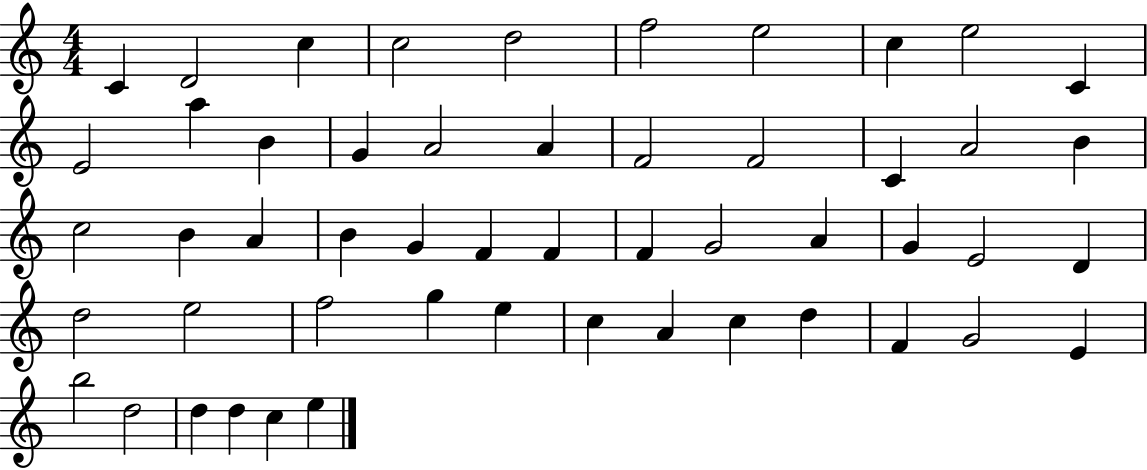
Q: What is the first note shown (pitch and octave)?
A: C4